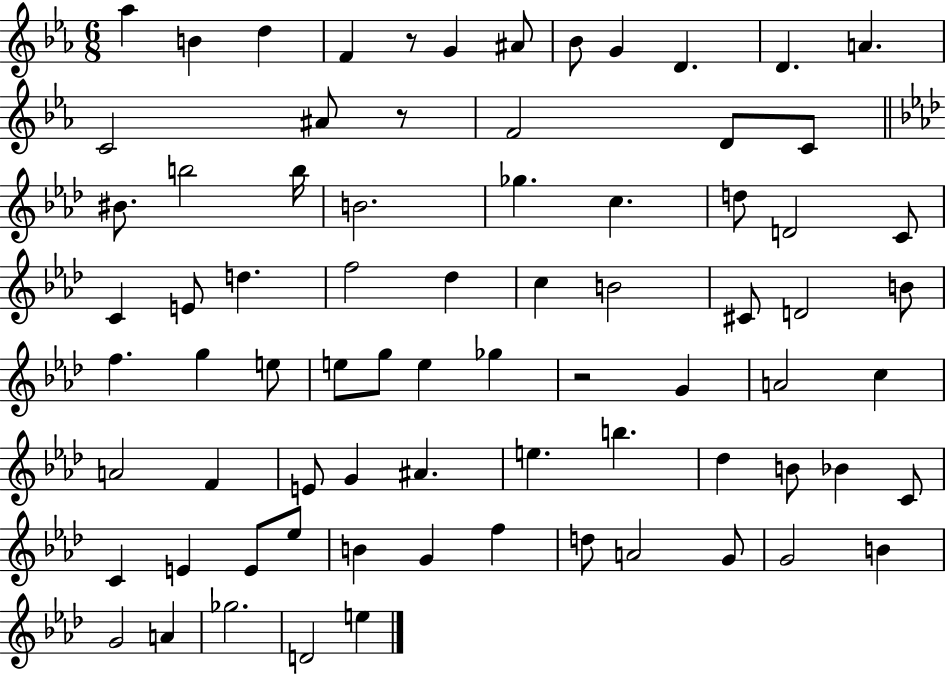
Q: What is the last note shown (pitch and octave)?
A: E5